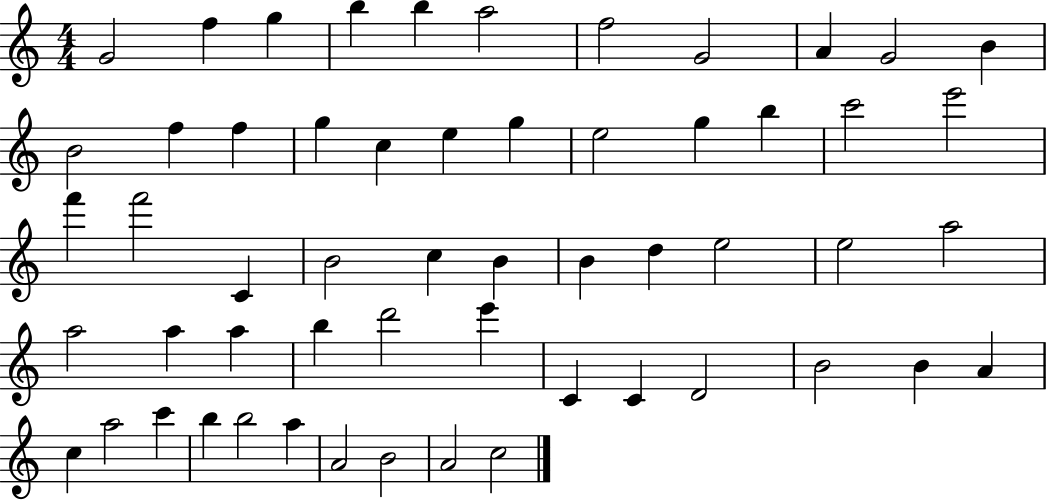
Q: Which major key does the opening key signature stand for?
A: C major